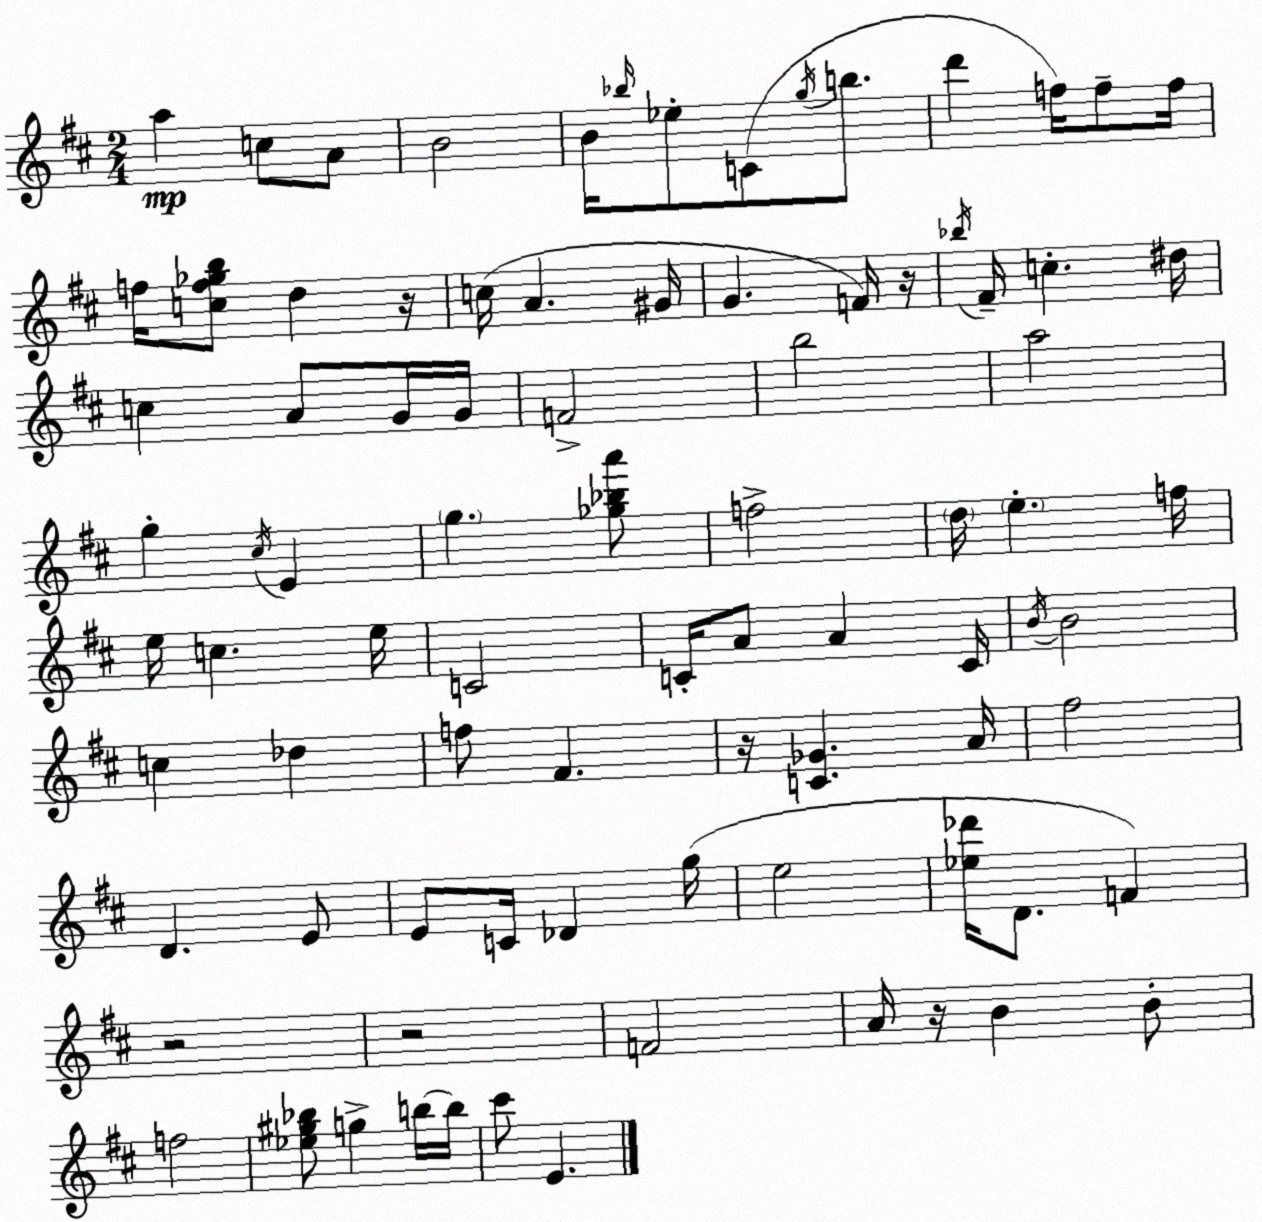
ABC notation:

X:1
T:
M:2/4
L:1/8
K:D
!mp!a2 =c A | B4 | B/2 {_b/2} ._e (=C {/g/2} =b3/2 | d'2 =f/2) !tenuto!=f =f/2 |
=f/2 [=c=f_gb] d2 z/2 | (=c/2 A3 ^G/2 | G3 =F/2) z/2 | {/_b/2} !tenuto!F/2 .=c3 ^d/2 |
=c2 A G/2 G/2 | !accent!=F4 | b4 | a4 |
.g2 {/c/2} E2 | g3 [_g_ba'] | !accent!=f4 | d/2 .e3 =f/2 |
e/2 =c3 e/2 | =C4 | .=C/2 A A2 =C/2 | {/B/2} B4 |
=c2 _d2 | =f ^F3 | z/2 [=C_G]3 A/2 | f4 |
D3 E | E =C/2 _D2 (g/2 | e4 | [_e_d']/2 =D3/2 =F2) |
z4 | z4 | =F4 | A/2 z/2 B2 .B |
=f4 | [_e^g_b] !accent!=g2 =b/2- =b/2 | c' E3 |]